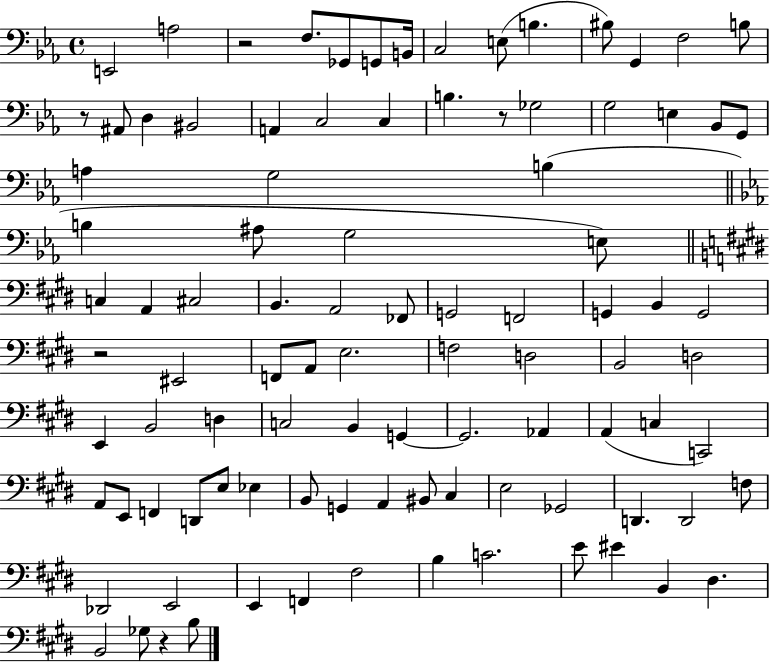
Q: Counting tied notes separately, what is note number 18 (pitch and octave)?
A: C3